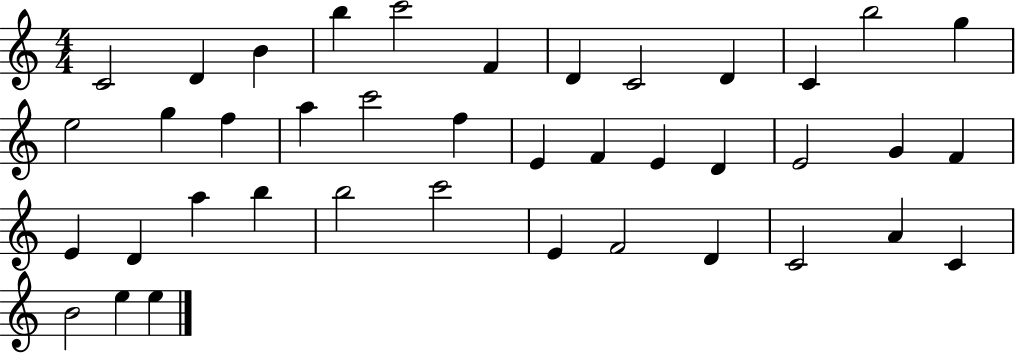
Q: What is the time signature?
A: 4/4